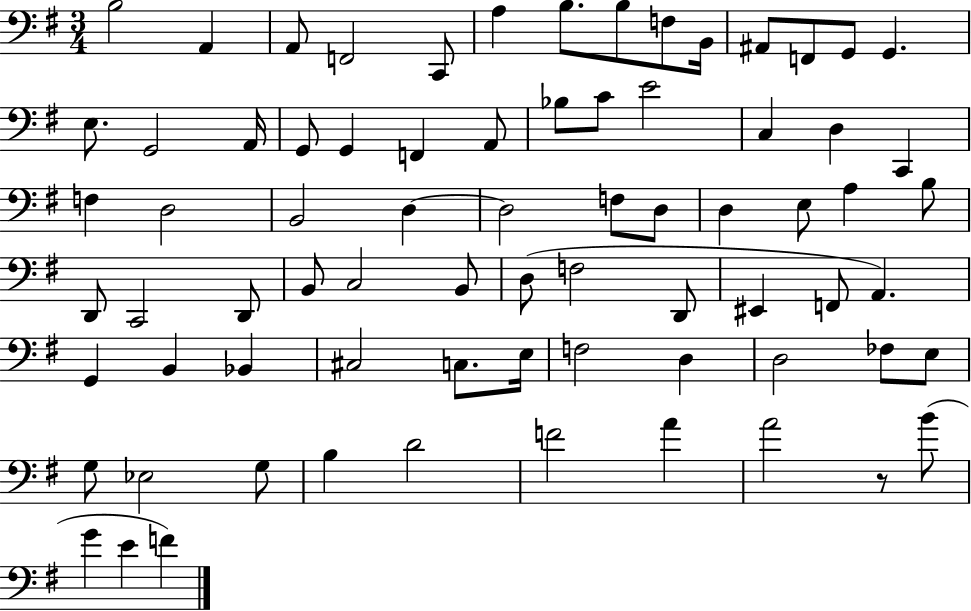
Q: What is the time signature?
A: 3/4